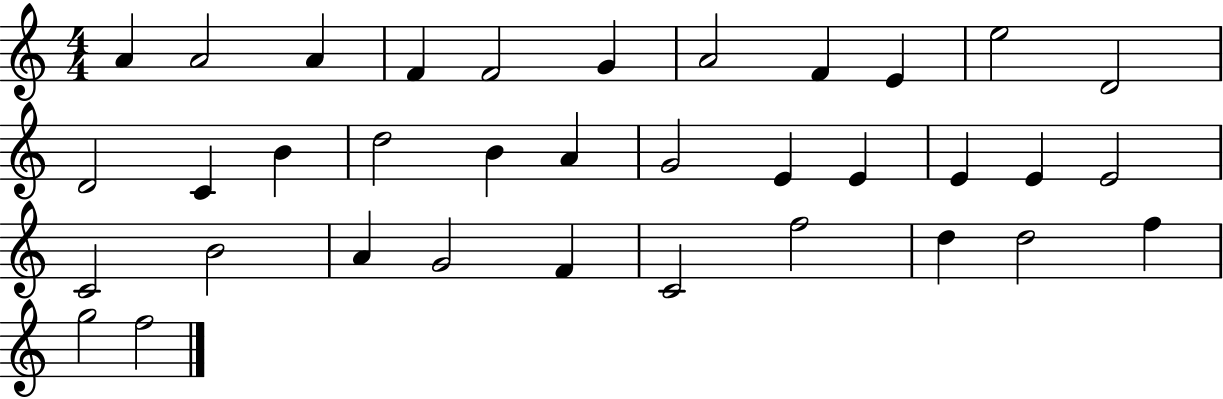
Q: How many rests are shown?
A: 0